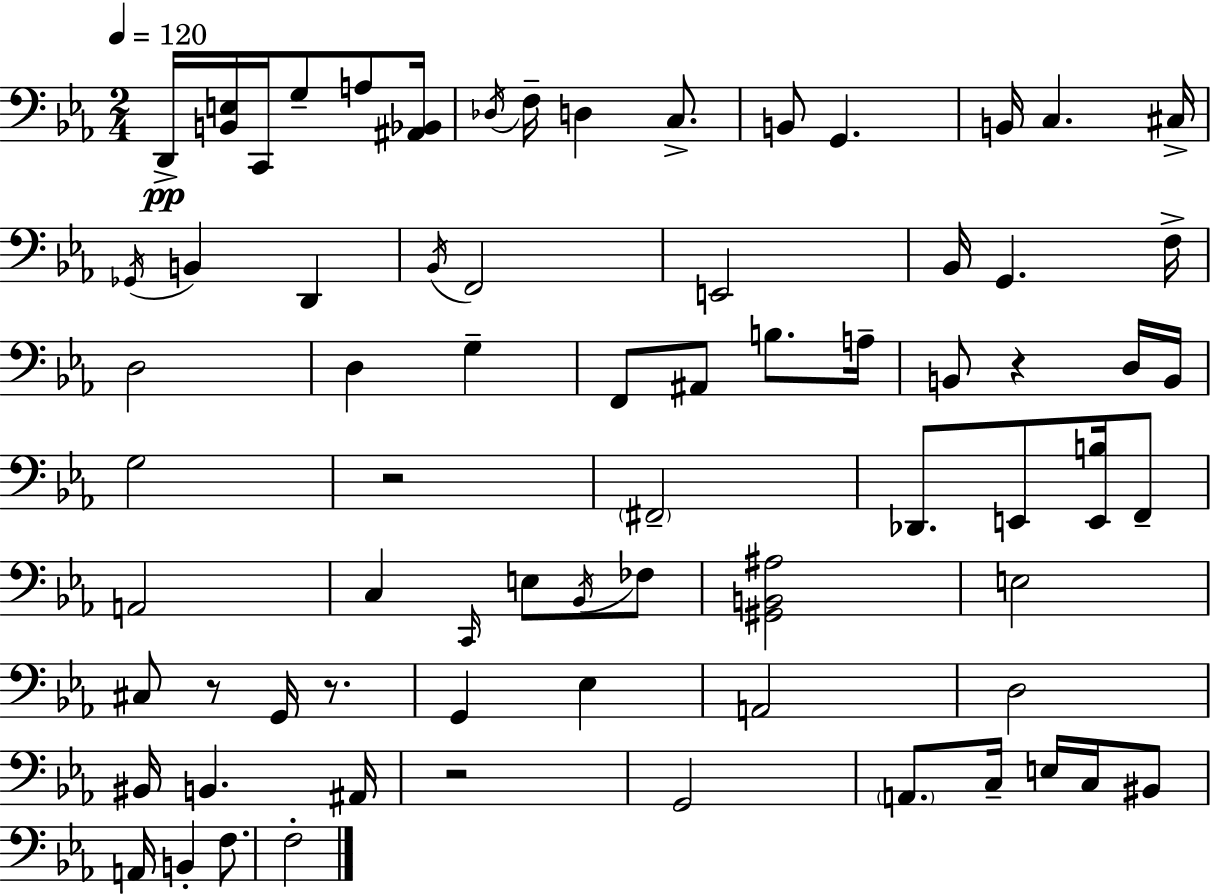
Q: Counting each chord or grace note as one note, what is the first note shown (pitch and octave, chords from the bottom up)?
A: D2